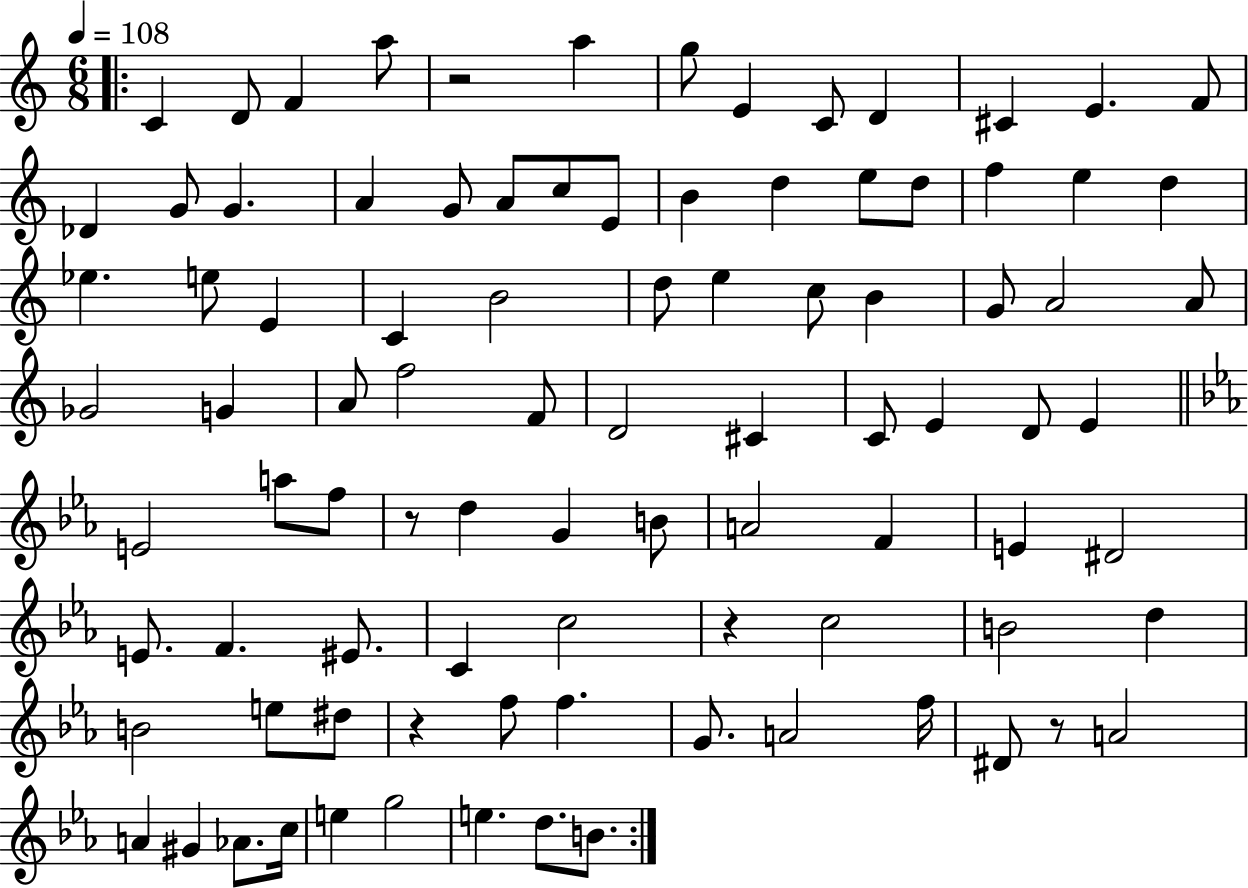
X:1
T:
M:6/8
L:1/8
Q:1/4=108
K:C
|: C2 D F2 a | z4 a2 | g E2 C D2 | ^C2 E3 F |
_D2 G G3 | A2 G A c E | B2 d2 e d | f2 e2 d2 |
_e3 =e =E2 | C2 B4 | d e2 c B2 | G A4 A |
_G4 =G2 | A f4 F | D4 ^C2 | C E2 D E2 ||
K:Eb
=E4 =a f | z d2 G2 =B | =A4 F2 | =E2 ^D4 |
=E3/2 F3 ^E3/2 | C2 c4 | z2 c4 | =B4 d2 |
=B4 =e ^d | z2 f f3 | G3/2 =A4 f/2 | ^D z =A4 |
=A2 ^G2 _A3/2 c/2 | =e2 g4 | =e3 d3/2 =B3/2 :|